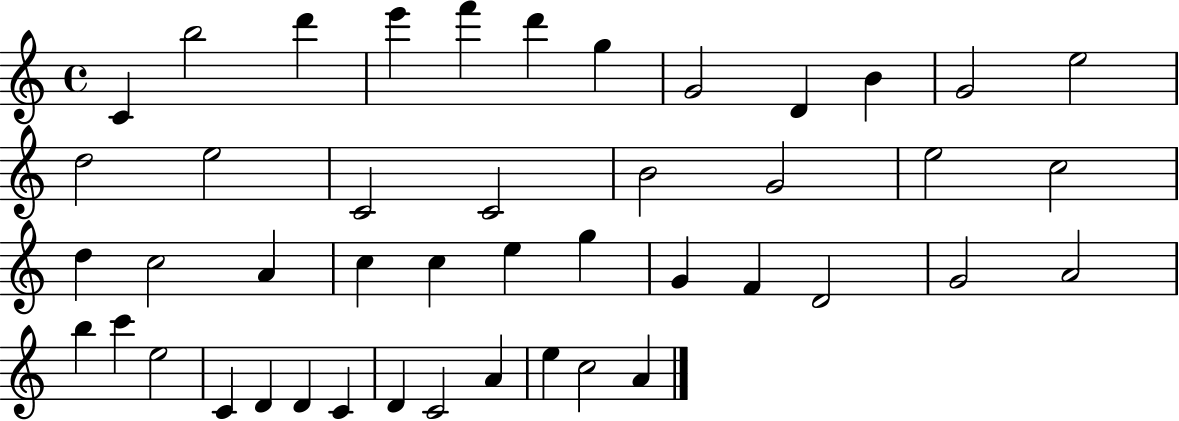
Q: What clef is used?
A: treble